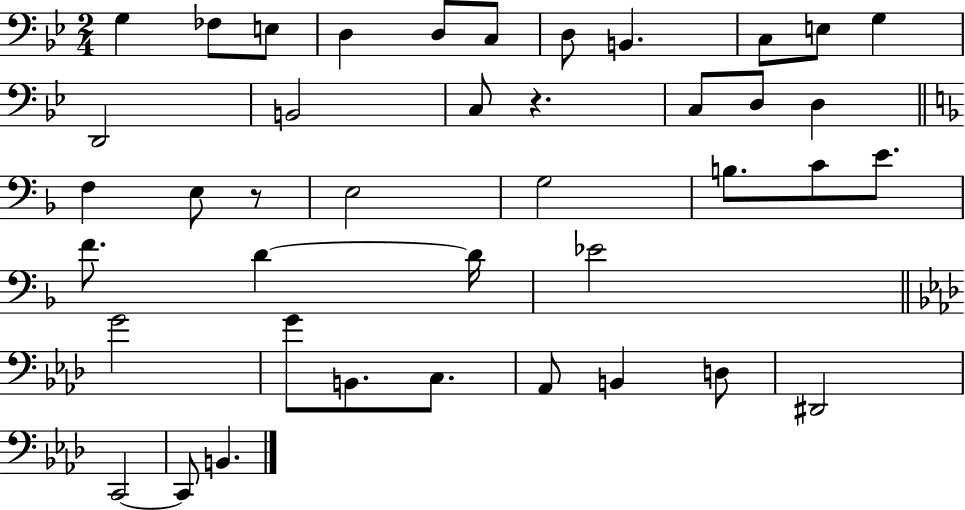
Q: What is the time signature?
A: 2/4